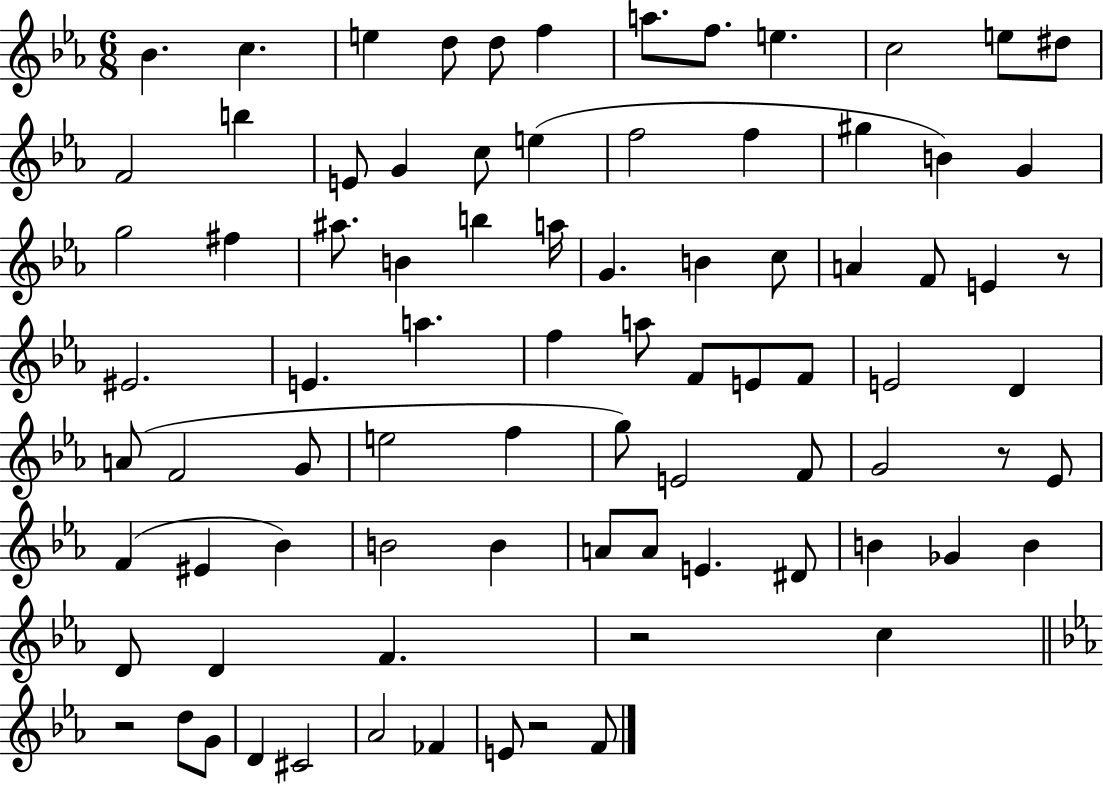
Bb4/q. C5/q. E5/q D5/e D5/e F5/q A5/e. F5/e. E5/q. C5/h E5/e D#5/e F4/h B5/q E4/e G4/q C5/e E5/q F5/h F5/q G#5/q B4/q G4/q G5/h F#5/q A#5/e. B4/q B5/q A5/s G4/q. B4/q C5/e A4/q F4/e E4/q R/e E#4/h. E4/q. A5/q. F5/q A5/e F4/e E4/e F4/e E4/h D4/q A4/e F4/h G4/e E5/h F5/q G5/e E4/h F4/e G4/h R/e Eb4/e F4/q E#4/q Bb4/q B4/h B4/q A4/e A4/e E4/q. D#4/e B4/q Gb4/q B4/q D4/e D4/q F4/q. R/h C5/q R/h D5/e G4/e D4/q C#4/h Ab4/h Fb4/q E4/e R/h F4/e